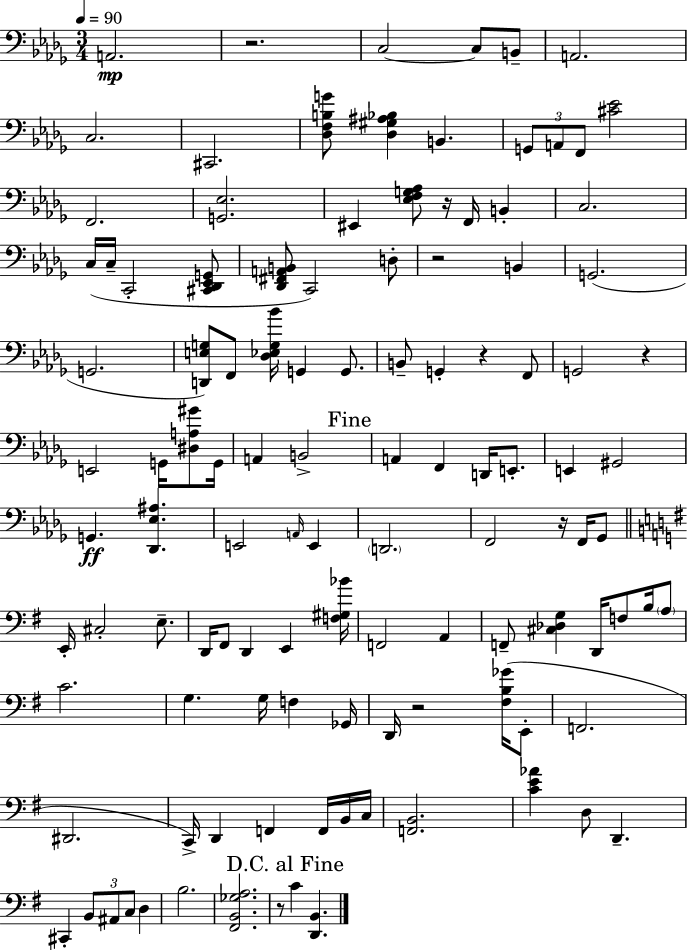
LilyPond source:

{
  \clef bass
  \numericTimeSignature
  \time 3/4
  \key bes \minor
  \tempo 4 = 90
  a,2.\mp | r2. | c2~ c8 b,8-- | a,2. | \break c2. | cis,2. | <des f b g'>8 <des gis ais bes>4 b,4. | \tuplet 3/2 { g,8 a,8 f,8 } <cis' ees'>2 | \break f,2. | <g, ees>2. | eis,4 <ees f g aes>8 r16 f,16 b,4-. | c2. | \break c16( c16-- c,2-. <cis, des, ees, g,>8 | <des, fis, a, b,>8 c,2) d8-. | r2 b,4 | g,2.( | \break g,2. | <d, e g>8) f,8 <des ees g bes'>16 g,4 g,8. | b,8-- g,4-. r4 f,8 | g,2 r4 | \break e,2 g,16 <dis a gis'>8 g,16 | a,4 b,2-> | \once \override Score.RehearsalMark.break-visibility = #begin-of-line-invisible \once \override Score.RehearsalMark.self-alignment-X = #RIGHT \mark "Fine" a,4 f,4 d,16 e,8.-. | e,4 gis,2 | \break g,4.\ff <des, ees ais>4. | e,2 \grace { a,16 } e,4 | \parenthesize d,2. | f,2 r16 f,16 ges,8 | \break \bar "||" \break \key g \major e,16-. cis2-. e8.-- | d,16 fis,8 d,4 e,4 <f gis bes'>16 | f,2 a,4 | f,8-- <cis des g>4 d,16 f8 b16 \parenthesize a8 | \break c'2. | g4. g16 f4 ges,16 | d,16 r2 <fis b ges'>16( e,8-. | f,2. | \break dis,2. | c,16->) d,4 f,4 f,16 b,16 c16 | <f, b,>2. | <c' e' aes'>4 d8 d,4.-- | \break cis,4-. \tuplet 3/2 { b,8 ais,8 c8 } d4 | b2. | <fis, b, ges a>2. | r8 c'4 <d, b,>4. | \break \once \override Score.RehearsalMark.break-visibility = #begin-of-line-invisible \once \override Score.RehearsalMark.self-alignment-X = #RIGHT \mark "D.C. al Fine" \bar "|."
}